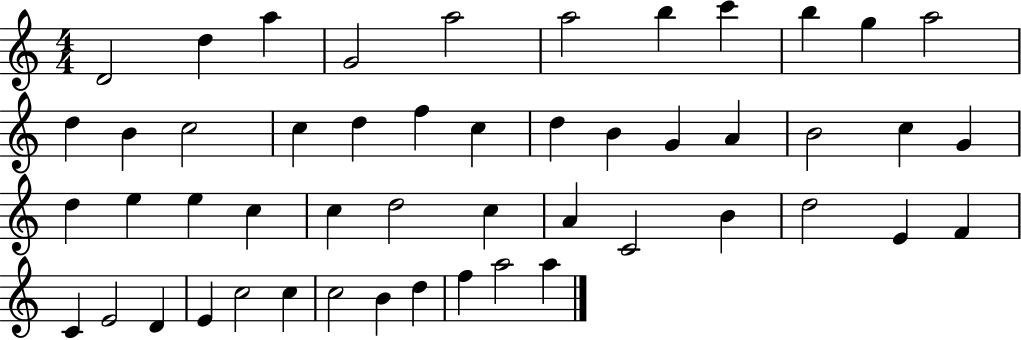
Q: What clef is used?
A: treble